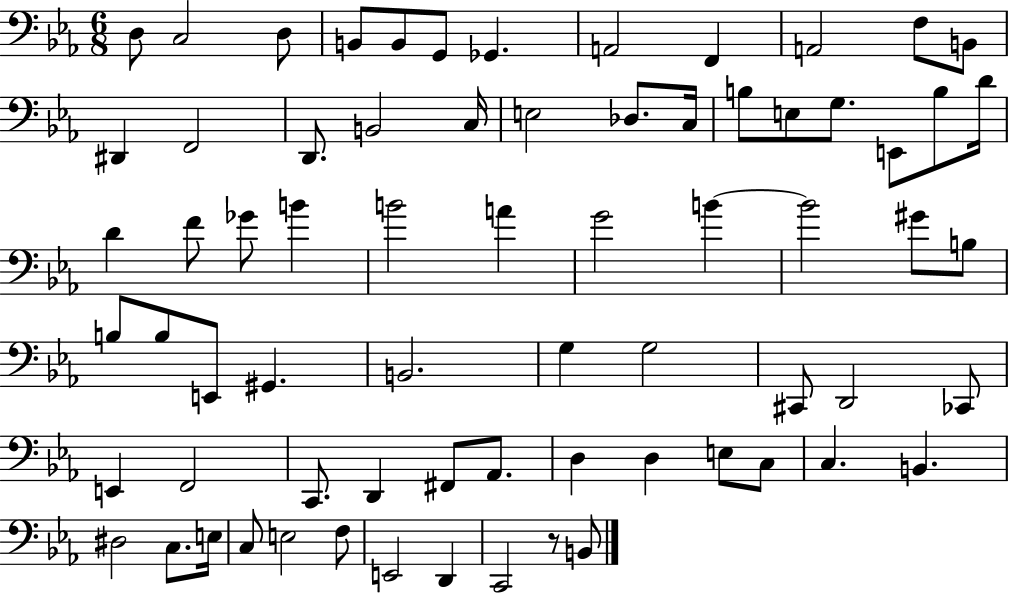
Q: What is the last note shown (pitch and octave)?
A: B2